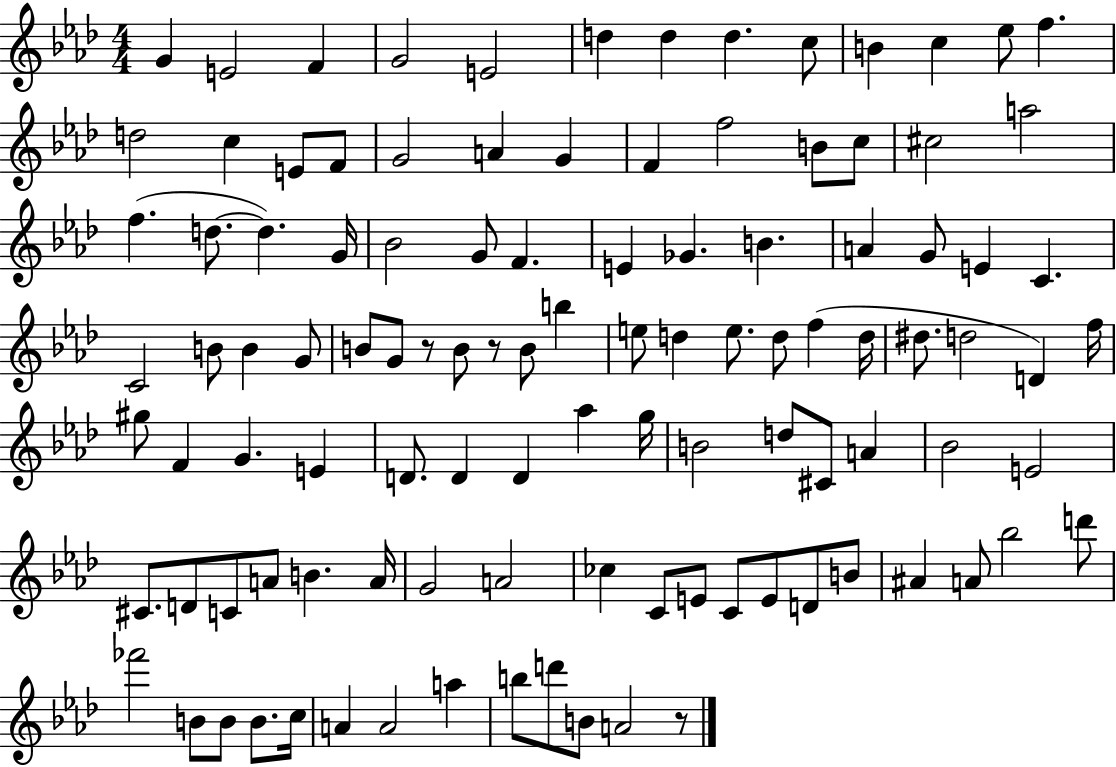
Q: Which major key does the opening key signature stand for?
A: Ab major